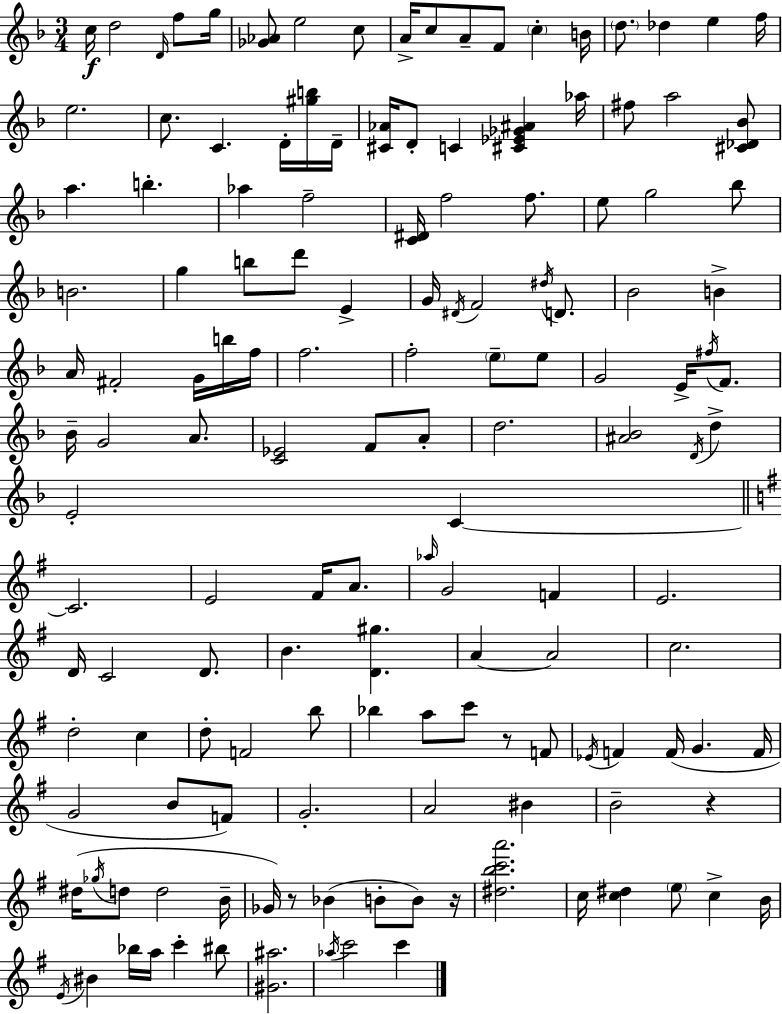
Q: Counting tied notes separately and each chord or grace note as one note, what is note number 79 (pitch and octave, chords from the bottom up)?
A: C4